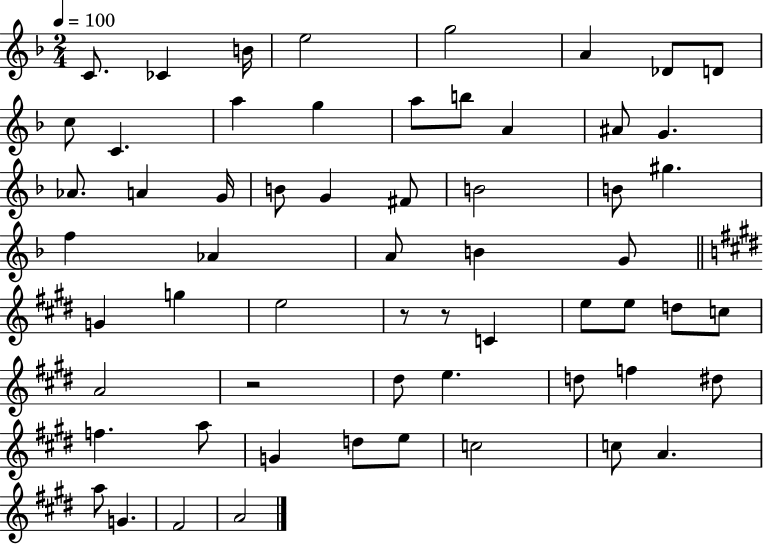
{
  \clef treble
  \numericTimeSignature
  \time 2/4
  \key f \major
  \tempo 4 = 100
  c'8. ces'4 b'16 | e''2 | g''2 | a'4 des'8 d'8 | \break c''8 c'4. | a''4 g''4 | a''8 b''8 a'4 | ais'8 g'4. | \break aes'8. a'4 g'16 | b'8 g'4 fis'8 | b'2 | b'8 gis''4. | \break f''4 aes'4 | a'8 b'4 g'8 | \bar "||" \break \key e \major g'4 g''4 | e''2 | r8 r8 c'4 | e''8 e''8 d''8 c''8 | \break a'2 | r2 | dis''8 e''4. | d''8 f''4 dis''8 | \break f''4. a''8 | g'4 d''8 e''8 | c''2 | c''8 a'4. | \break a''8 g'4. | fis'2 | a'2 | \bar "|."
}